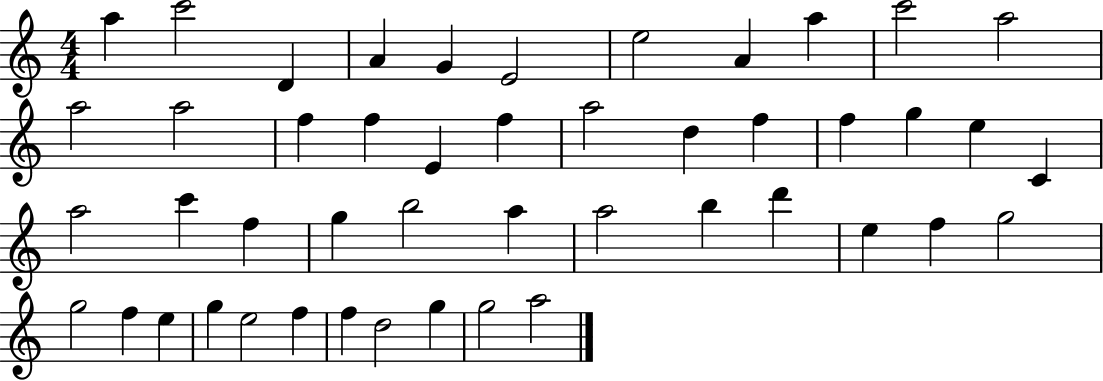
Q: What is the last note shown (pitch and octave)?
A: A5